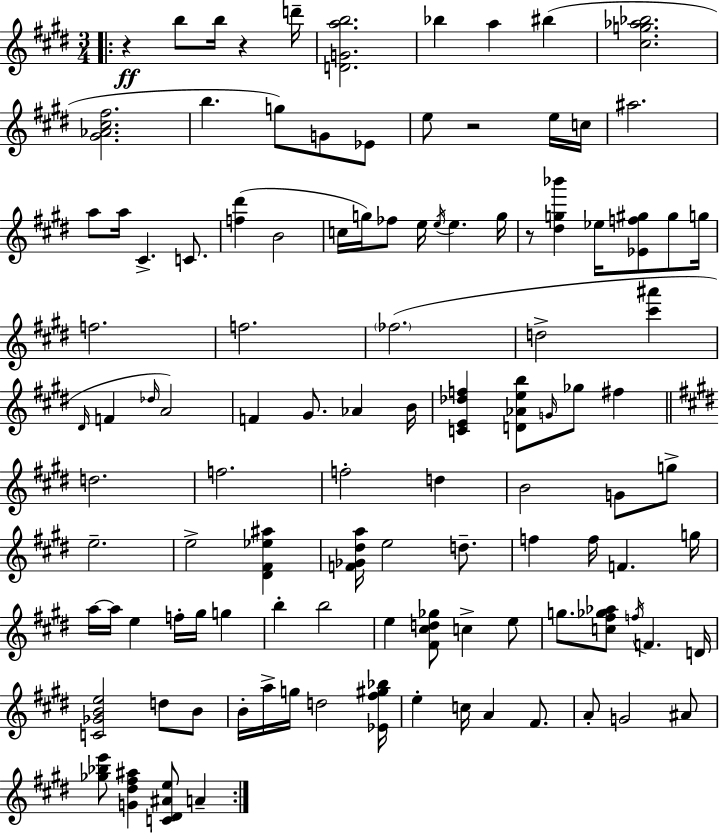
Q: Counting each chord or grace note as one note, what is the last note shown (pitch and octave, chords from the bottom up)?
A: A4